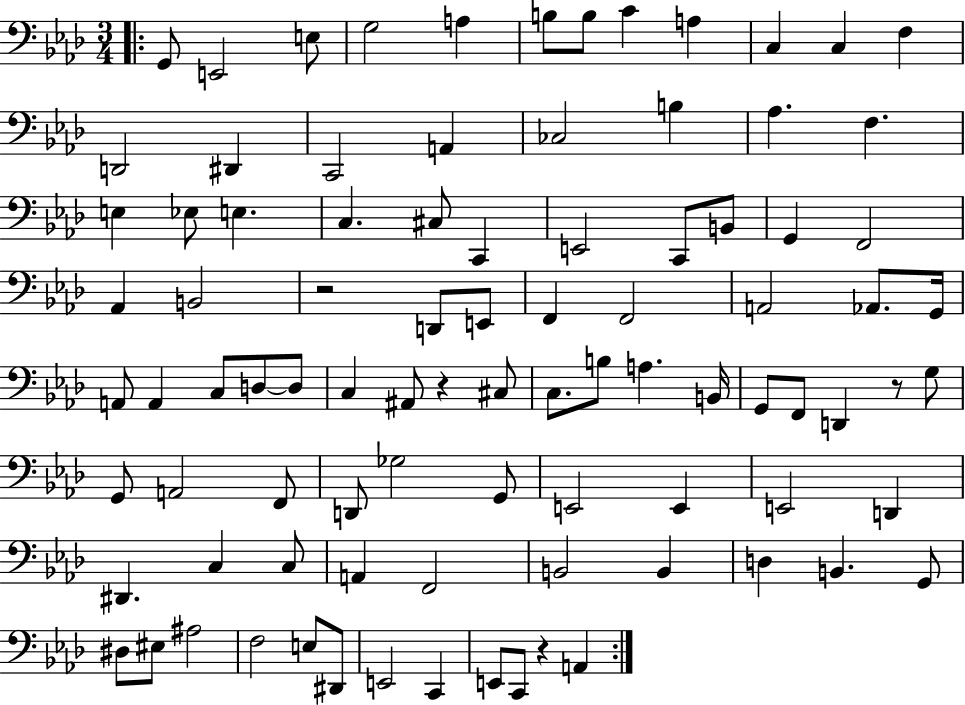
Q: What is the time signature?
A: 3/4